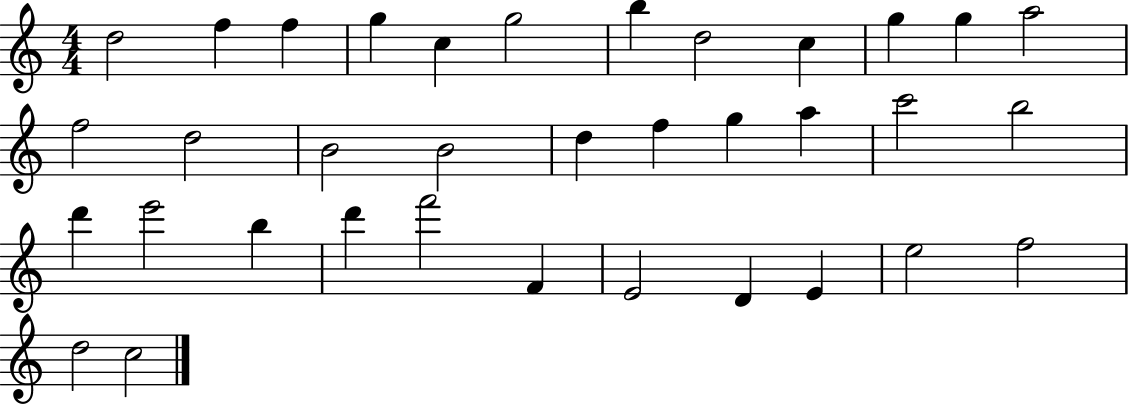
X:1
T:
M:4/4
L:1/8
K:C
d4 f2 f2 | g2 c2 g4 | b2 d4 c2 | g2 g2 a4 |
f4 d4 | B4 B4 | d2 f2 g2 a2 | c'4 b4 |
d'2 e'4 b2 | d'2 f'4 F2 | E4 D2 E2 | e4 f4 |
d4 c4 |]